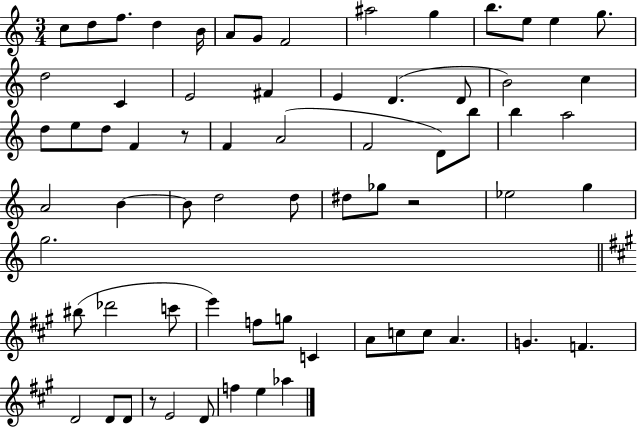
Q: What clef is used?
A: treble